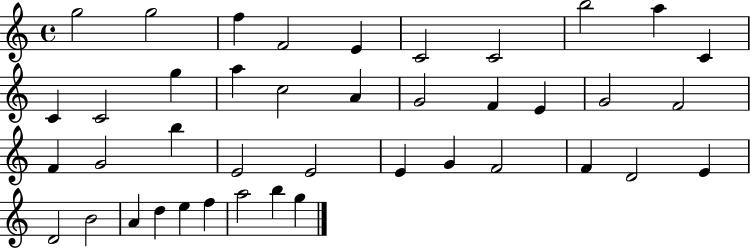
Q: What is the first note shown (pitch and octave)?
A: G5